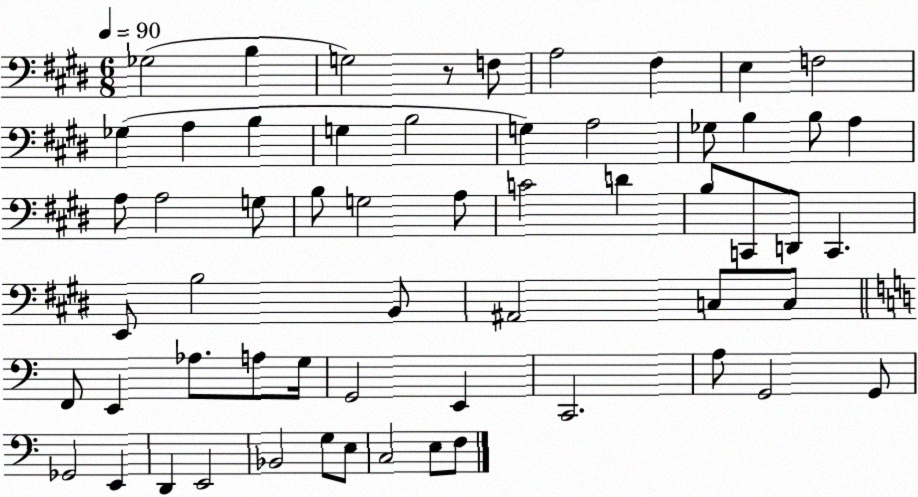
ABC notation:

X:1
T:
M:6/8
L:1/8
Q:1/4=90
K:E clef=bass
(_G,4 B,2 | =G,4) z =F, | A,4 F,2 | E,2 =F,4 |
(_G,2 A,2 B,2 | =G,2 B,4 | =G,2) A,4 | _G, B,2 B, A,2 |
A, A,4 =G, | B, =G,4 A, | =C4 =D2 | B, =C,, =D,, =C,,3 |
E,, B,4 B,, | ^A,,4 =C, =C, ||
K:Am clef=bass
F,, E,,2 _A,3/2 =A, G,/2 | G,,4 E,,2 | C,,6 | A, G,,4 G,, |
_G,,4 E,,2 | D,,2 E,,4 | _B,,4 G, E, | C,4 E, F, |]